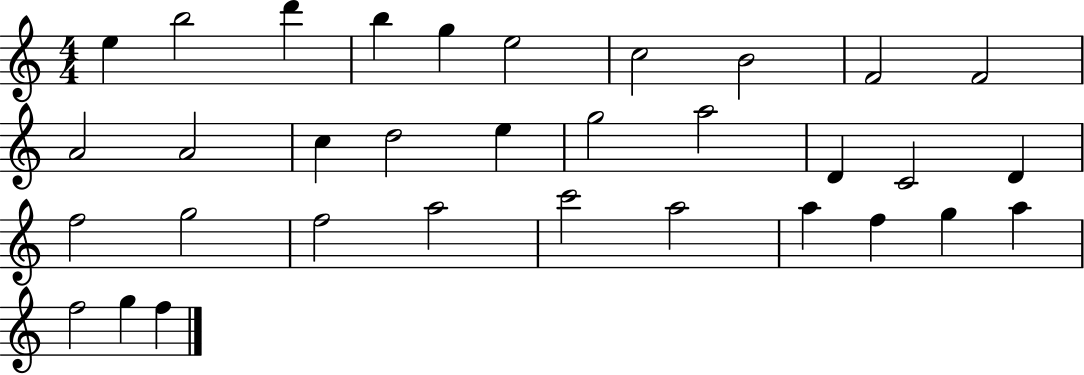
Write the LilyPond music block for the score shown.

{
  \clef treble
  \numericTimeSignature
  \time 4/4
  \key c \major
  e''4 b''2 d'''4 | b''4 g''4 e''2 | c''2 b'2 | f'2 f'2 | \break a'2 a'2 | c''4 d''2 e''4 | g''2 a''2 | d'4 c'2 d'4 | \break f''2 g''2 | f''2 a''2 | c'''2 a''2 | a''4 f''4 g''4 a''4 | \break f''2 g''4 f''4 | \bar "|."
}